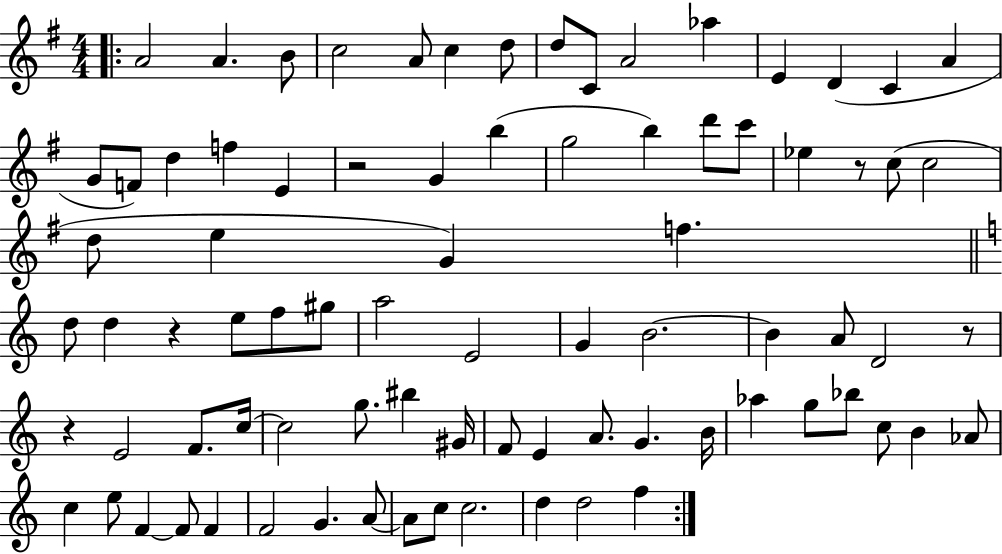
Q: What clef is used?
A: treble